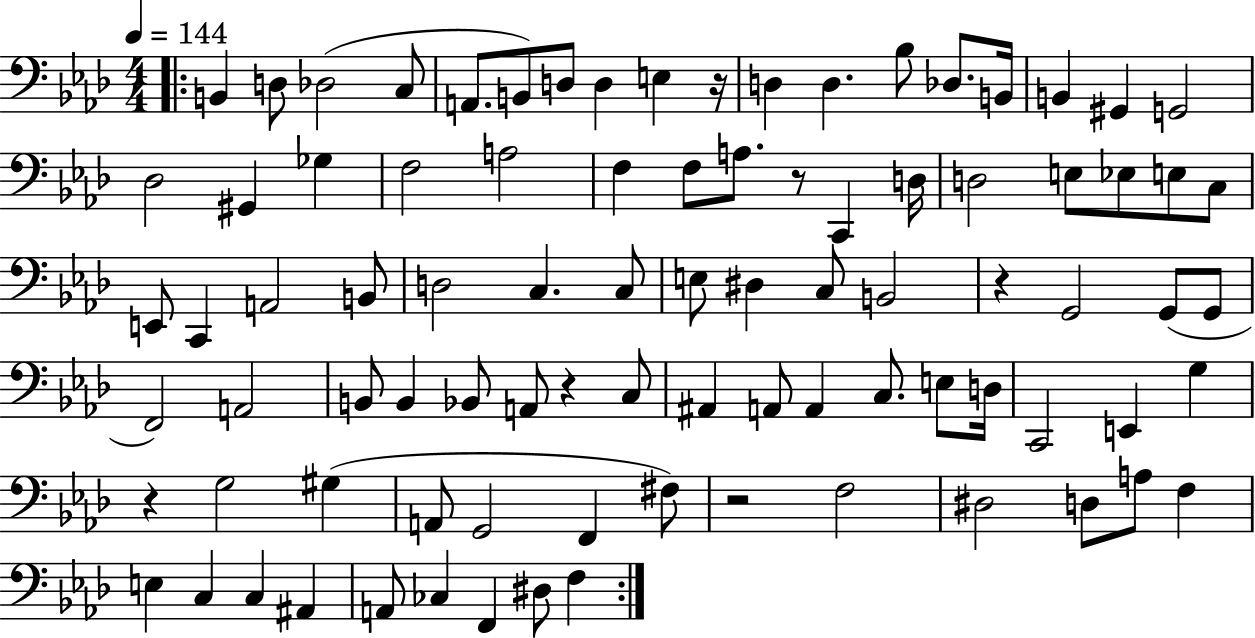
X:1
T:
M:4/4
L:1/8
Q:1/4=144
K:Ab clef=bass
|: =B,,2 =D, (_D,4 C, | =A,,3/2 =B,,) =D, =D,2 =E,2 z/2 | =D,2 =D,3 B, _D,3/2 =B,,/2 | =B,,2 ^G,,2 =G,,4 |
D,4 ^G,,2 _G,2 | F,4 =A,4 | F,2 F, =A,3/2 z C,,2 =D,/2 | =D,4 =E, _E, =E, C, |
=E,, C,,2 =A,,4 =B,, | =D,4 C,3 C, | =E, ^D,2 C, =B,,4 | z2 G,,4 (G,, G,, |
F,,4) =A,,4 | =B,, =B,,2 _B,, =A,, z2 C, | ^A,,2 =A,, =A,,2 C,3/2 =E, =D,/2 | C,,4 =E,,2 G,2 |
z2 G,4 (^G,2 | =A,, G,,4 F,,2 ^F,) | z4 F,4 | ^D,4 =D, =A, F,2 |
=E,2 C,2 C,2 ^A,,2 | =A,, _C,2 F,,2 ^D, F,2 :|